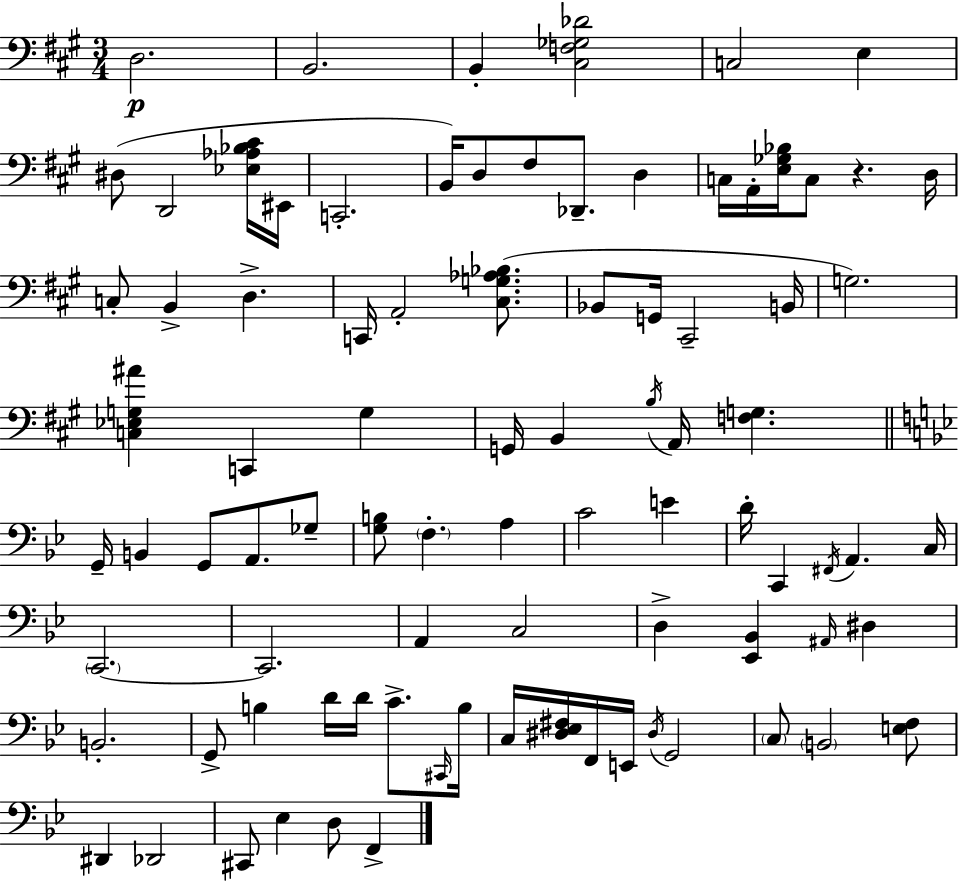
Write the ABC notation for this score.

X:1
T:
M:3/4
L:1/8
K:A clef=bass
!p!D,6 | B,,6 | .B,,2 [C,=F,_G,_D]4 | =C,4 E,2 |
(^D, =D,,4 [_E,_A,_B,C]/2 ^E,,/2 | .=C,,6 | B,,/2) D, F, !tenuto!_D,,3/2 =D,2 | =C,/2 .A,,/2 [E,_G,_B,]/2 =C, z3 D,/2 |
.=C, !accent!B,,2 !accent!D,3 | =C,,/2 .A,,4 ([^C,=G,_A,_B,]3/2 | _B,, =G,,/2 !tenuto!C,,4 =B,,/2 | =G,6) |
[=C,_E,=G,^A]2 =C,,2 =G,2 | =G,,/2 B,,2 {/B,/2} A,,/2 [=F,=G,]3 ||
K:Bb clef=bass
!tenuto!G,,/2 =B,,2 G,, A,,3/2 !tenuto!_G, | [G,=B,] .F,3 A,2 | C4 =E2 | .D/2 C,,2 {/^F,,/2} A,,3 C,/2 |
C,,6- | C,,6 | A,,2 C,4 | !accent!D,2 [E,,B,,]2 {^A,,/2} ^D,2 |
.=B,,6 | !accent!G,, =B,2 D/2 D/2 !accent!C3/2 {^C,,/2} =B,/2 | C,/2 [^D,E,^F,]/2 =F,,/2 =E,,/2 {/^D,/2} G,,4 | C, =B,,4 [=E,F,] |
^D,,2 _D,,4 | ^C,, E,2 D, !accent!F,,2 |]